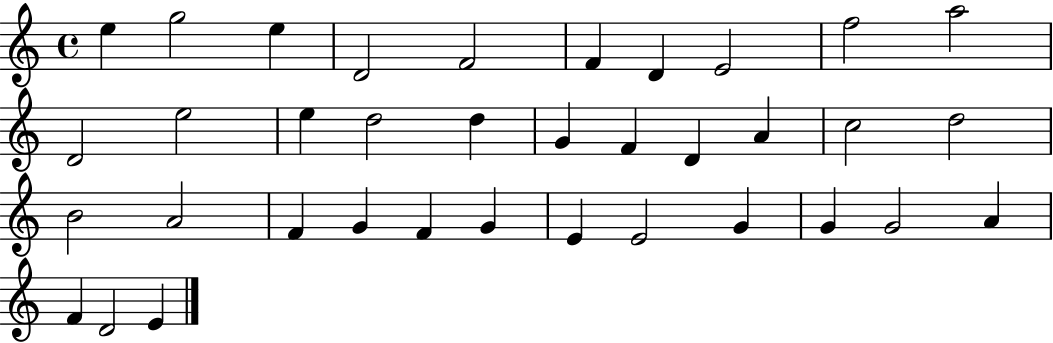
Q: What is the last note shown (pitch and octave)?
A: E4